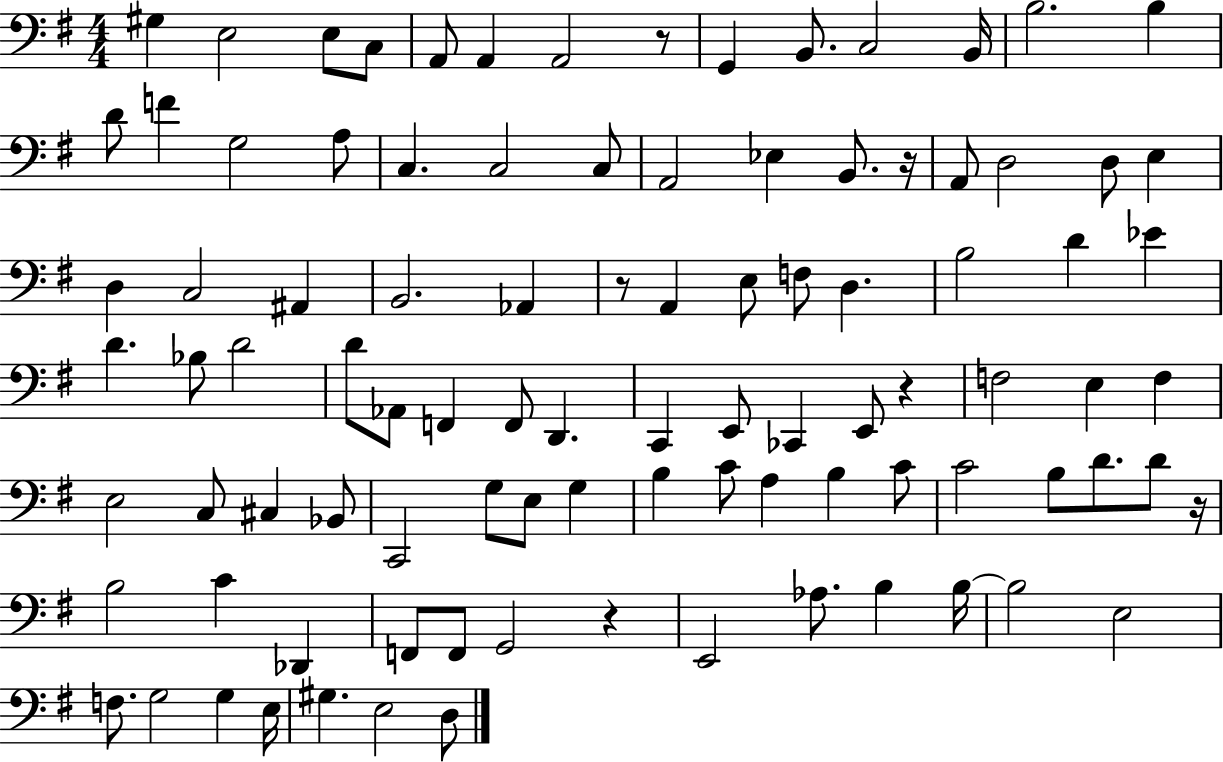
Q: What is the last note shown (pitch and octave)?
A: D3